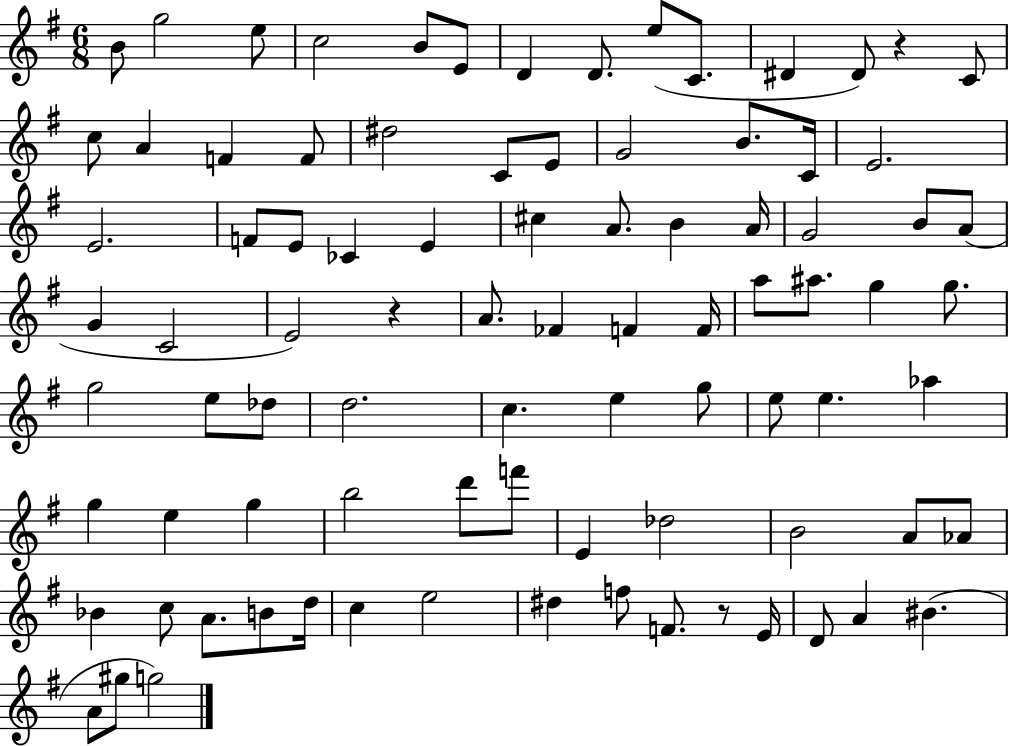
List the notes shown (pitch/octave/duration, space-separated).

B4/e G5/h E5/e C5/h B4/e E4/e D4/q D4/e. E5/e C4/e. D#4/q D#4/e R/q C4/e C5/e A4/q F4/q F4/e D#5/h C4/e E4/e G4/h B4/e. C4/s E4/h. E4/h. F4/e E4/e Cb4/q E4/q C#5/q A4/e. B4/q A4/s G4/h B4/e A4/e G4/q C4/h E4/h R/q A4/e. Fb4/q F4/q F4/s A5/e A#5/e. G5/q G5/e. G5/h E5/e Db5/e D5/h. C5/q. E5/q G5/e E5/e E5/q. Ab5/q G5/q E5/q G5/q B5/h D6/e F6/e E4/q Db5/h B4/h A4/e Ab4/e Bb4/q C5/e A4/e. B4/e D5/s C5/q E5/h D#5/q F5/e F4/e. R/e E4/s D4/e A4/q B#4/q. A4/e G#5/e G5/h